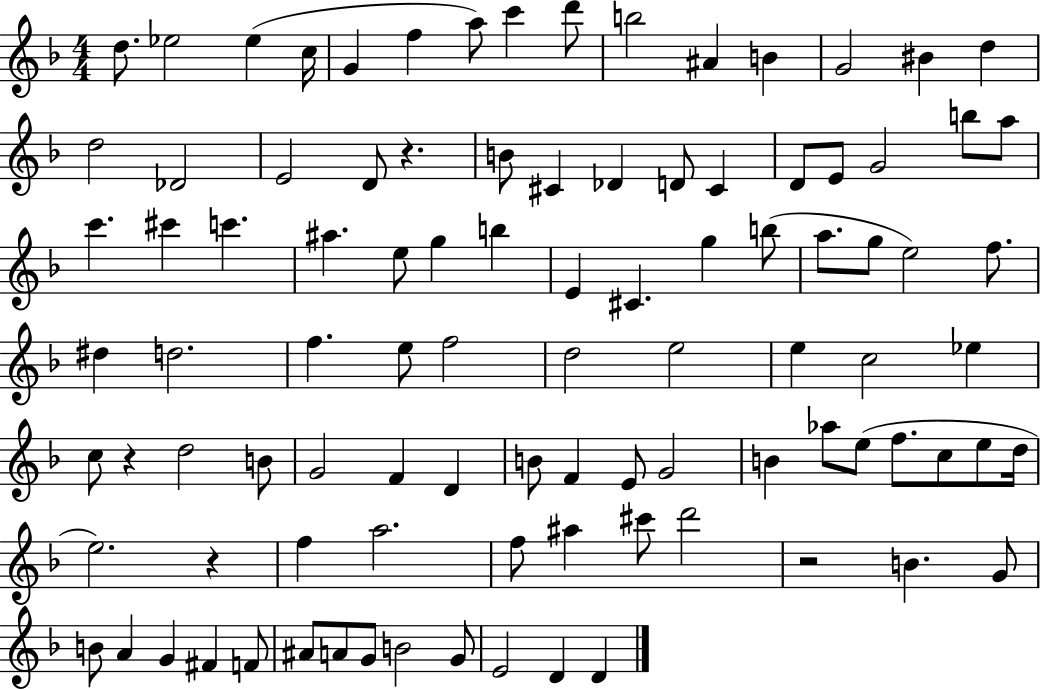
D5/e. Eb5/h Eb5/q C5/s G4/q F5/q A5/e C6/q D6/e B5/h A#4/q B4/q G4/h B#4/q D5/q D5/h Db4/h E4/h D4/e R/q. B4/e C#4/q Db4/q D4/e C#4/q D4/e E4/e G4/h B5/e A5/e C6/q. C#6/q C6/q. A#5/q. E5/e G5/q B5/q E4/q C#4/q. G5/q B5/e A5/e. G5/e E5/h F5/e. D#5/q D5/h. F5/q. E5/e F5/h D5/h E5/h E5/q C5/h Eb5/q C5/e R/q D5/h B4/e G4/h F4/q D4/q B4/e F4/q E4/e G4/h B4/q Ab5/e E5/e F5/e. C5/e E5/e D5/s E5/h. R/q F5/q A5/h. F5/e A#5/q C#6/e D6/h R/h B4/q. G4/e B4/e A4/q G4/q F#4/q F4/e A#4/e A4/e G4/e B4/h G4/e E4/h D4/q D4/q